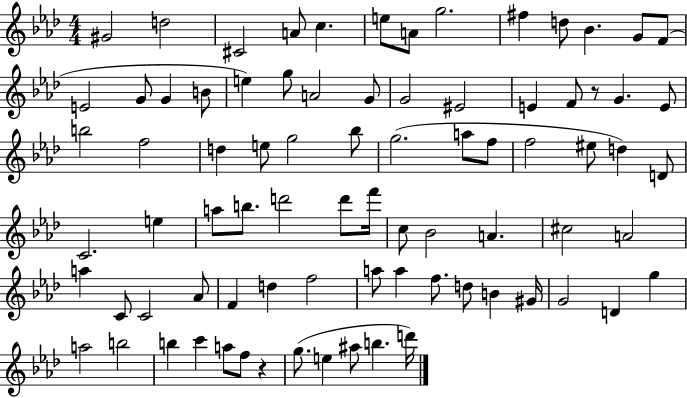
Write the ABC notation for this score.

X:1
T:
M:4/4
L:1/8
K:Ab
^G4 =d4 | ^C4 =A =c3 | =e =A g6 | ^f2 =d B3 G (=F |
=E4 G G2 =B | =e2) g =A4 G | G4 ^E4 | =E2 F z G3 =E |
=b4 f4 | =d2 =e g4 b | (g6 =a f | f4 ^e =d2) =D |
C6 =e2 | =a =b3/2 =d'4 =d' f'/2 | c B4 =A3 | ^c4 =A4 |
=a2 C C4 _A | F2 =d2 f4 | =a =a2 f3/2 =d =B2 ^G/2 | G4 =D2 g2 |
=a4 =b4 | =b2 c'2 =a f z2 | (g3/2 =e2 ^a =b3 =d'/2) |]